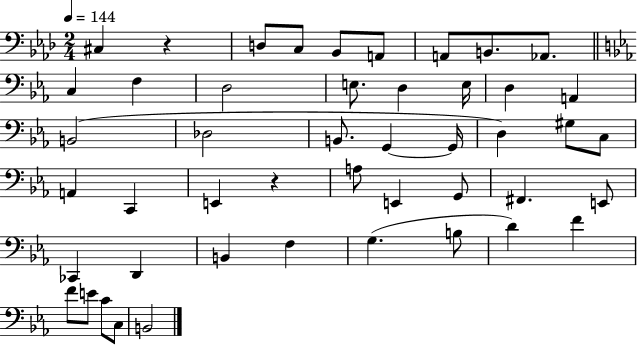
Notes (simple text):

C#3/q R/q D3/e C3/e Bb2/e A2/e A2/e B2/e. Ab2/e. C3/q F3/q D3/h E3/e. D3/q E3/s D3/q A2/q B2/h Db3/h B2/e. G2/q G2/s D3/q G#3/e C3/e A2/q C2/q E2/q R/q A3/e E2/q G2/e F#2/q. E2/e Cb2/q D2/q B2/q F3/q G3/q. B3/e D4/q F4/q F4/e E4/e C4/e C3/e B2/h